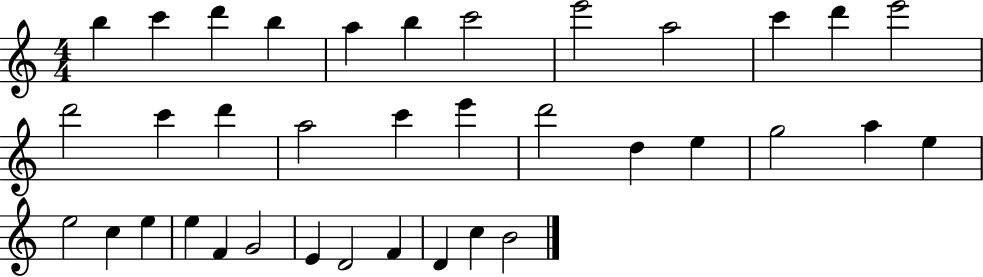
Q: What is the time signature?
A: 4/4